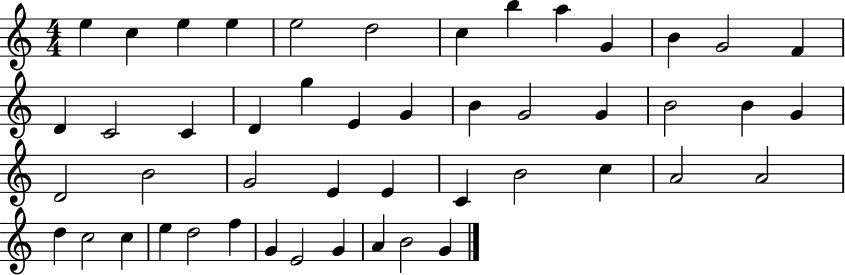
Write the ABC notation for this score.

X:1
T:
M:4/4
L:1/8
K:C
e2 c2 e2 e2 | e4 d4 | c2 b2 a2 G2 | B2 G4 F2 |
D2 C4 C2 | D2 g2 E2 G2 | B2 G4 G2 | B4 B2 G2 |
D4 B4 | G4 E2 E2 | C2 B4 c2 | A4 A4 |
d2 c4 c2 | e2 d4 f2 | G2 E4 G2 | A2 B4 G2 |]